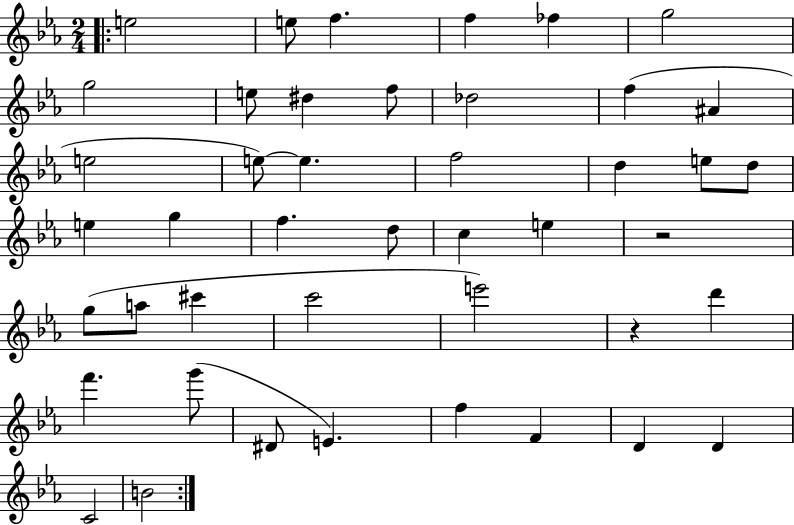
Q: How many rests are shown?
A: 2